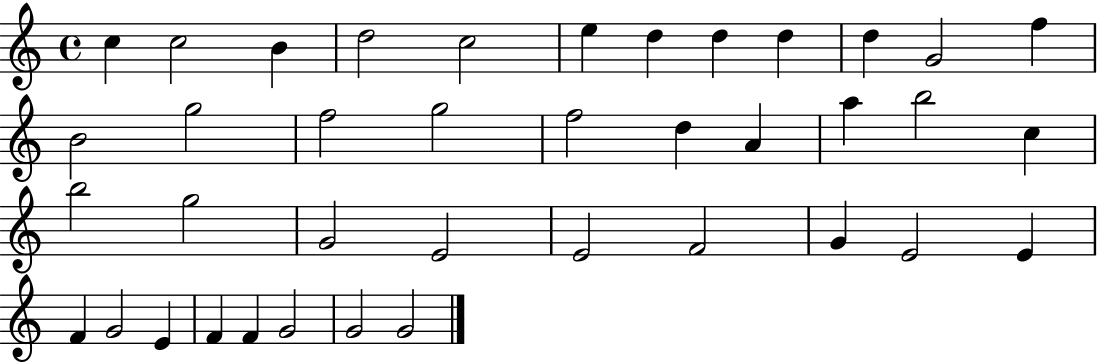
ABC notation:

X:1
T:
M:C
L:1/8
K:C
c2 c4 B2 | d4 c4 | e2 d2 d2 d2 | d2 G4 f2 |
B4 g4 | f4 g4 | f4 d2 A2 | a2 b4 c2 |
b4 g4 | G4 E4 | E4 F4 | G2 E4 E2 |
F2 G4 E2 | F2 F2 G4 | G4 G4 |]